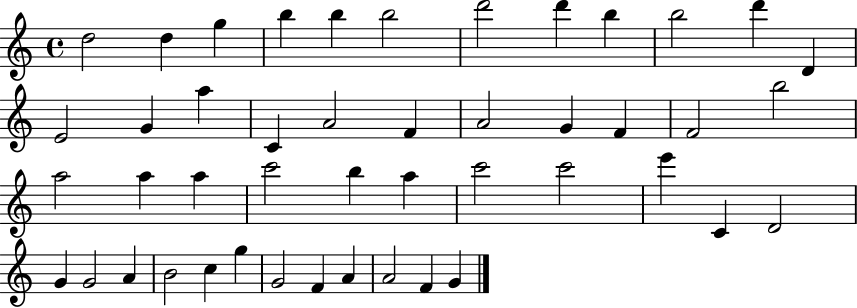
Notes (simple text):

D5/h D5/q G5/q B5/q B5/q B5/h D6/h D6/q B5/q B5/h D6/q D4/q E4/h G4/q A5/q C4/q A4/h F4/q A4/h G4/q F4/q F4/h B5/h A5/h A5/q A5/q C6/h B5/q A5/q C6/h C6/h E6/q C4/q D4/h G4/q G4/h A4/q B4/h C5/q G5/q G4/h F4/q A4/q A4/h F4/q G4/q